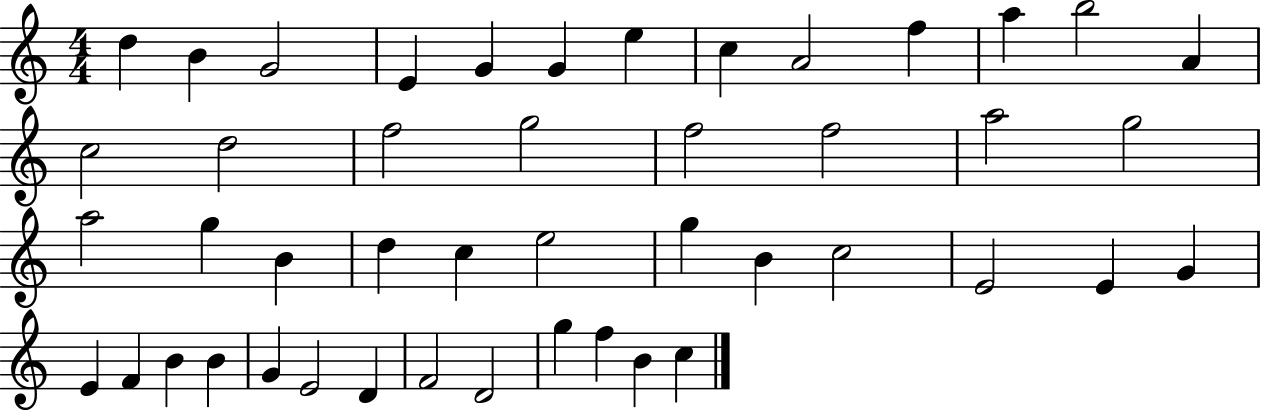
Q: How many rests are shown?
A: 0